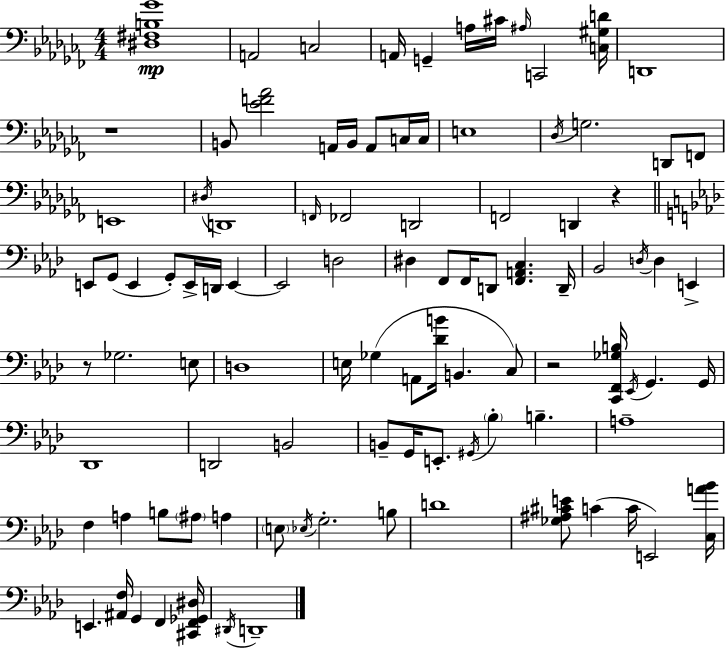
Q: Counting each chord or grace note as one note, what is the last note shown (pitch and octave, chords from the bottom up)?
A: D2